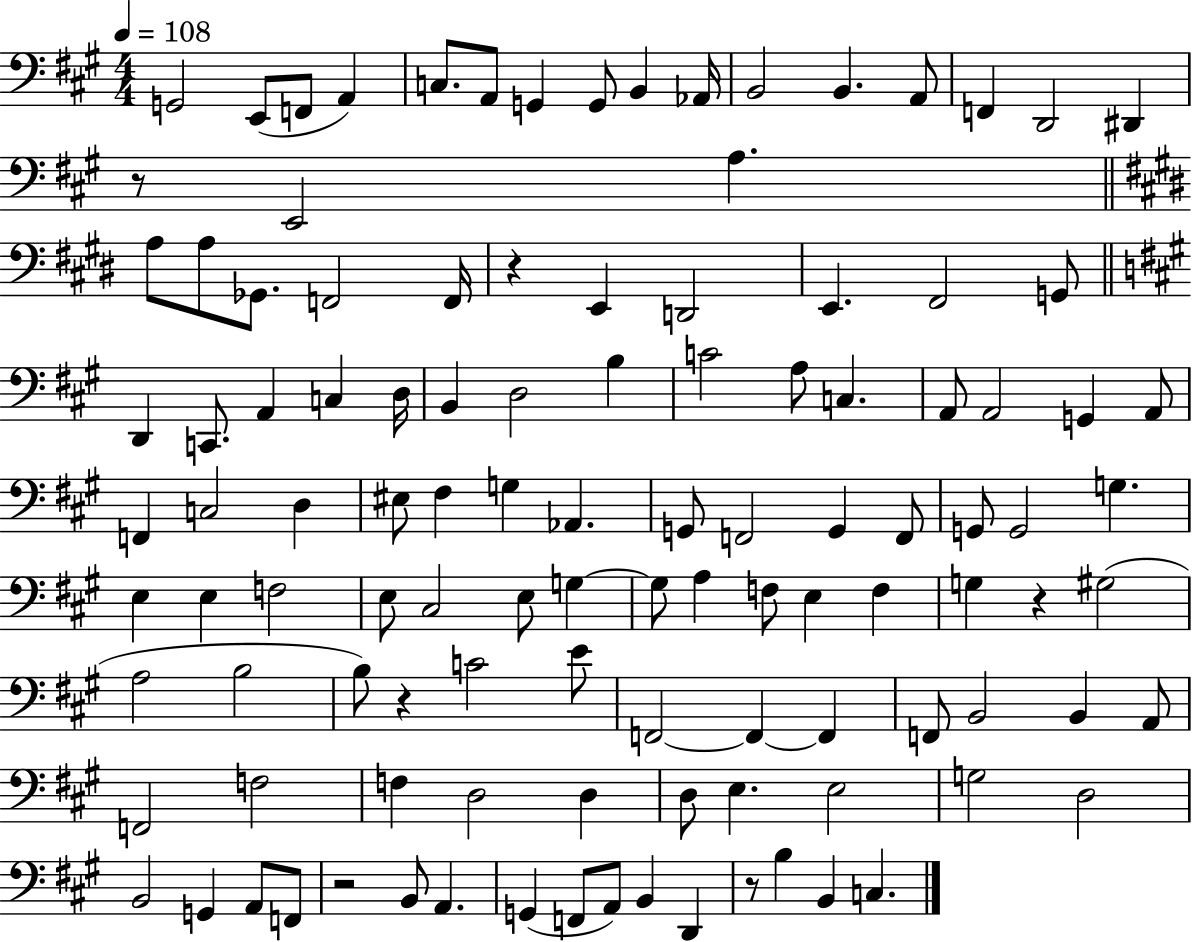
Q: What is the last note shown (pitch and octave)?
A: C3